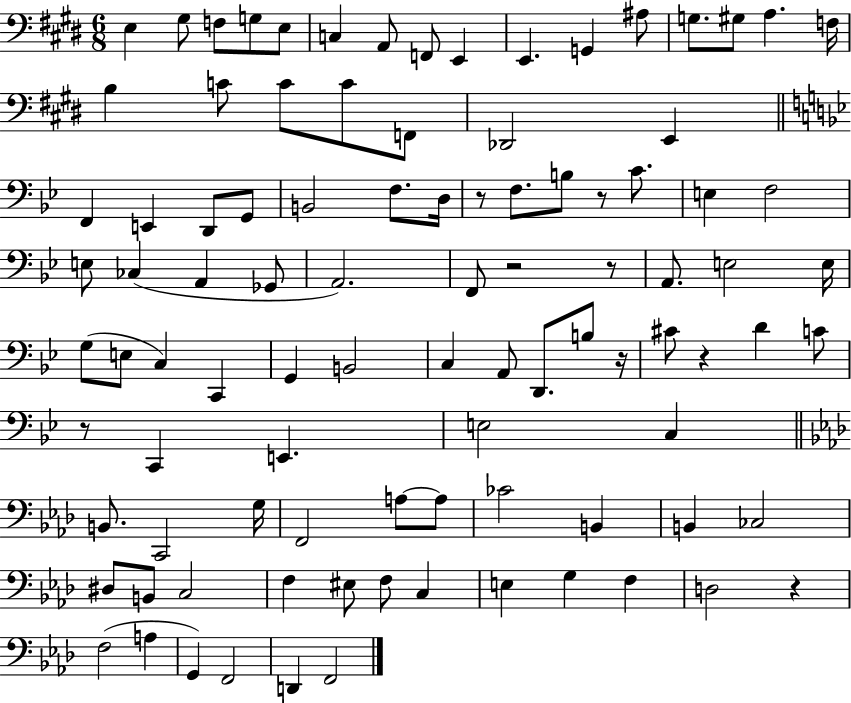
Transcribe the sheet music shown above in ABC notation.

X:1
T:
M:6/8
L:1/8
K:E clef=bass
E,2 G, =F, =G, E, | =C,2 A,, =F,, E,,2 | E,,3 =G,,2 ^A, | =G,3/2 ^G, A,3 =F,/2 |
B,2 =C =C =C =F,, | _D,,4 E,,2 ||
K:Gm clef=bass
F,,2 =E,,2 D,, G,, | =B,,4 F,3/2 D,/2 | z F,3/2 =B, z C3/2 | =E,2 F,4 |
=E, (_C,2 A,,2 _G,, | A,,6) | F,, z4 z | A,,3/2 =E,4 =E,/2 |
(G, =E, C,2) C,,2 | G,,2 =B,,4 | C,2 A,, D,,3/2 =B, z/2 | ^C z2 D2 =C |
z C,,2 =E,,3 | =E,4 C,2 ||
K:Ab clef=bass
=B,,3/2 C,,4 G,/2 | F,,4 =A,- =A, | _C4 =B,,2 | =B,,2 _C,4 |
^D, =B,, C,4 | F,2 ^E, F, C,2 | =E,2 G,2 F,2 | =D,4 z2 |
(F,4 =A,2 | G,,2) F,,4 | =D,,2 F,,4 |]